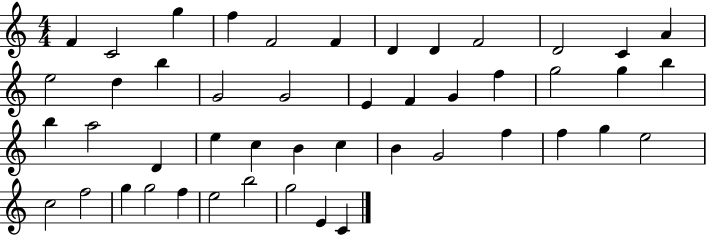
{
  \clef treble
  \numericTimeSignature
  \time 4/4
  \key c \major
  f'4 c'2 g''4 | f''4 f'2 f'4 | d'4 d'4 f'2 | d'2 c'4 a'4 | \break e''2 d''4 b''4 | g'2 g'2 | e'4 f'4 g'4 f''4 | g''2 g''4 b''4 | \break b''4 a''2 d'4 | e''4 c''4 b'4 c''4 | b'4 g'2 f''4 | f''4 g''4 e''2 | \break c''2 f''2 | g''4 g''2 f''4 | e''2 b''2 | g''2 e'4 c'4 | \break \bar "|."
}